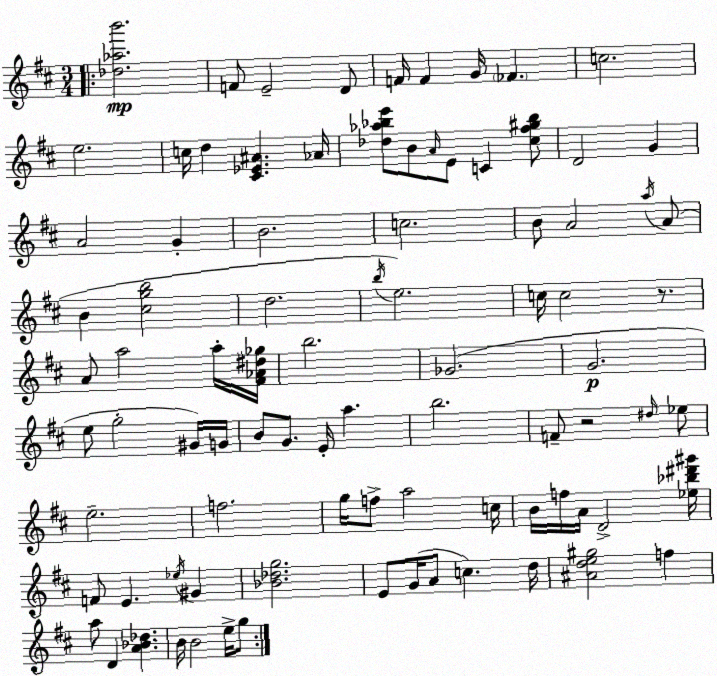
X:1
T:
M:3/4
L:1/8
K:D
|: !mp![_d_ab']6 | =F !tenuto!E4 D | =F/2 =F2 G/2 _F3 | =c6 |
e6 | =c/2 d2 [^C_E^A]3 _A/2 | [_d_a_be'] =B {=A/2} E =C2 [^cf^g_b] | D4 G2 |
A4 .G2 | B6 | =c6 | B A4 {/a/2} (A |
B2 [cgb]4 | d6 | {/b/2} e6) | =c/2 =c4 z3/2 |
A a4 .a/2 [F_A^d_g]/2 | b6 | (_G6 | !p!G6 |
e .g4 ^G/2) =G/2 | B G3/2 .E/2 a3 | b6 | !tenuto!=F z4 {^d/2} _e |
!tenuto!e6 | =f6 | g/2 !accent!=f a4 =c/2 | B/2 =f/2 A/2 !accent!D4 [_e_b^d'^g']/2 |
=F E3 {/_e/2} ^G2 | [_B_dg]6 | E (G/2 A =c3) d/2 | [^Ade^g]4 =f2 |
a D2 [A_B_d]3 | B/2 B4 !accent!e/2 g :|